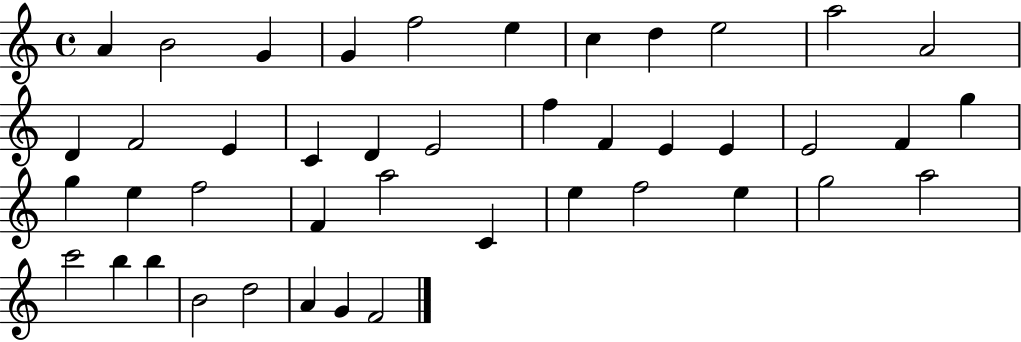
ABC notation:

X:1
T:
M:C
L:1/8
K:C
A2 B4 G2 | G2 f4 e2 | c2 d2 e4 | a4 A4 |
D2 F4 E2 | C2 D2 E4 | f2 F2 E2 E2 | E4 F2 g2 |
g2 e2 f4 | F2 a4 C2 | e2 f4 e2 | g4 a4 |
c'4 b2 b2 | B4 d4 | A2 G2 F4 |]